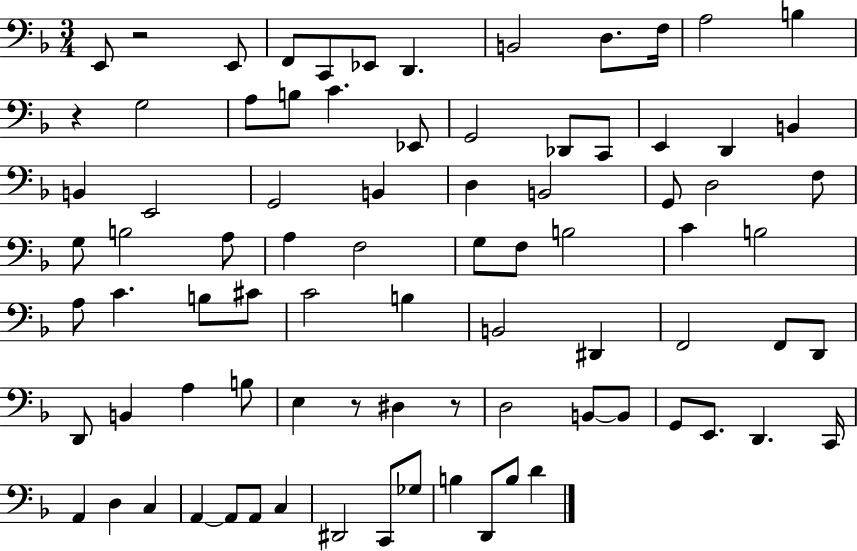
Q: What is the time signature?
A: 3/4